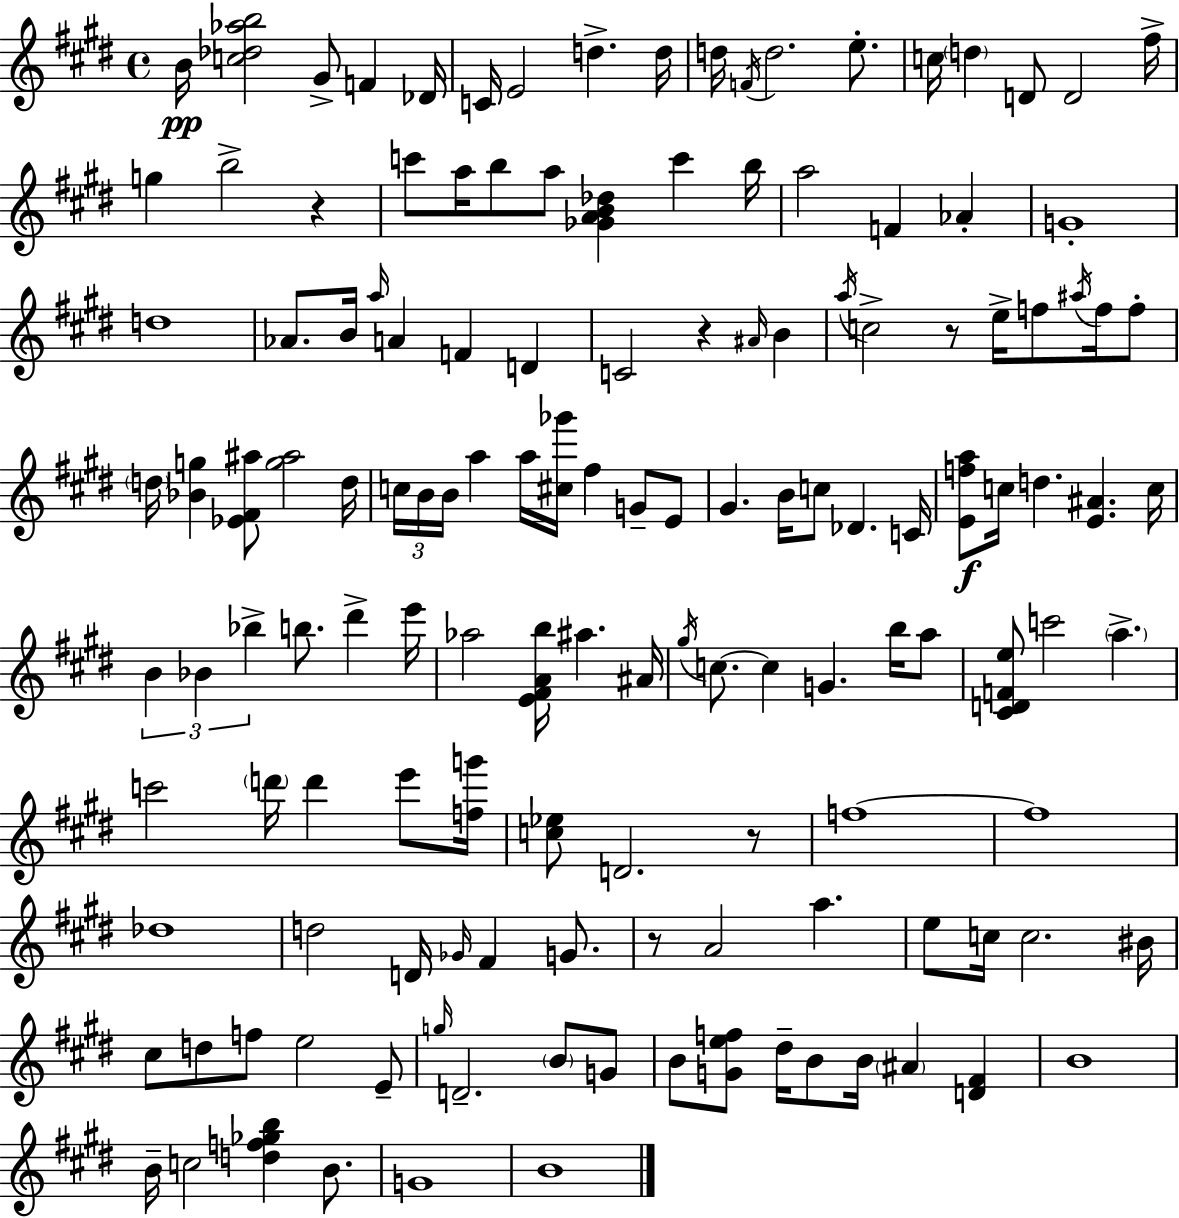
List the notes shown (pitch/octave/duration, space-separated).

B4/s [C5,Db5,Ab5,B5]/h G#4/e F4/q Db4/s C4/s E4/h D5/q. D5/s D5/s {F4/s} D5/h. E5/e. C5/s D5/q D4/e D4/h F#5/s G5/q B5/h R/q C6/e A5/s B5/e A5/e [Gb4,A4,B4,Db5]/q C6/q B5/s A5/h F4/q Ab4/q G4/w D5/w Ab4/e. B4/s {A5/s} A4/q F4/q D4/q C4/h R/q {A#4/s} B4/q {A5/s} C5/h R/e E5/s F5/e {A#5/s} F5/s F5/e D5/s [Bb4,G5]/q [Eb4,F#4,A#5]/e [G5,A#5]/h D5/s 3(C5/s B4/s B4/s) A5/q A5/s [C#5,Gb6]/s F#5/q G4/e E4/e G#4/q. B4/s C5/e Db4/q. C4/s [E4,F5,A5]/e C5/s D5/q. [E4,A#4]/q. C5/s 3(B4/q Bb4/q Bb5/q) B5/e. D#6/q E6/s Ab5/h [E4,F#4,A4,B5]/s A#5/q. A#4/s {G#5/s} C5/e. C5/q G4/q. B5/s A5/e [C#4,D4,F4,E5]/e C6/h A5/q. C6/h D6/s D6/q E6/e [F5,G6]/s [C5,Eb5]/e D4/h. R/e F5/w F5/w Db5/w D5/h D4/s {Gb4/s} F#4/q G4/e. R/e A4/h A5/q. E5/e C5/s C5/h. B#4/s C#5/e D5/e F5/e E5/h E4/e {G5/s} D4/h. B4/e G4/e B4/e [G4,E5,F5]/e D#5/s B4/e B4/s A#4/q [D4,F#4]/q B4/w B4/s C5/h [D5,F5,Gb5,B5]/q B4/e. G4/w B4/w